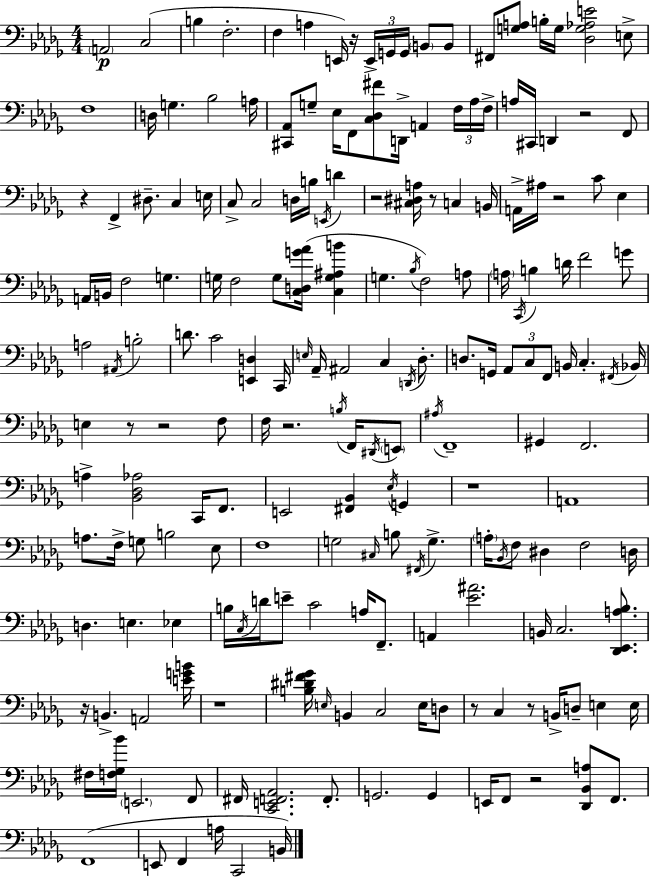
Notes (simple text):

A2/h C3/h B3/q F3/h. F3/q A3/q E2/s R/s 3(E2/s G2/s G2/s) B2/e B2/e F#2/e [G3,A3]/e B3/s G3/s [Db3,G3,Ab3,E4]/h E3/e F3/w D3/s G3/q. Bb3/h A3/s [C#2,Ab2]/e G3/e Eb3/s F2/e [C3,Db3,F#4]/e D2/s A2/q 3(F3/s Ab3/s F3/s) A3/s C#2/s D2/q R/h F2/e R/q F2/q D#3/e. C3/q E3/s C3/e C3/h D3/s B3/s {E2/s} D4/q R/h [C#3,D#3,A3]/s R/e C3/q B2/s A2/s A#3/s R/h C4/e Eb3/q A2/s B2/s F3/h G3/q. G3/s F3/h G3/e [C3,D3,G4,Ab4]/s [C3,G3,A#3,B4]/q G3/q. {Bb3/s} F3/h A3/e A3/s {C2/s} B3/q D4/s F4/h G4/e A3/h {A#2/s} B3/h D4/e. C4/h [E2,D3]/q C2/s {E3/s} Ab2/s A#2/h C3/q {D2/s} Db3/e. D3/e. G2/s 3(Ab2/e C3/e F2/e) B2/s C3/q. {F#2/s} Bb2/s E3/q R/e R/h F3/e F3/s R/h. {B3/s} F2/s {D#2/s} E2/e {A#3/s} F2/w G#2/q F2/h. A3/q [Bb2,Db3,Ab3]/h C2/s F2/e. E2/h [F#2,Bb2]/q {Eb3/s} G2/q R/w A2/w A3/e. F3/s G3/e B3/h Eb3/e F3/w G3/h {C#3/s} B3/e {F#2/s} G3/q. A3/s {Bb2/s} F3/e D#3/q F3/h D3/s D3/q. E3/q. Eb3/q B3/s {C3/s} D4/s E4/e C4/h A3/s F2/e. A2/q [Eb4,A#4]/h. B2/s C3/h. [Db2,Eb2,A3,Bb3]/e. R/s B2/q. A2/h [E4,G4,B4]/s R/w [B3,D#4,F#4,Gb4]/s {E3/s} B2/q C3/h E3/s D3/e R/e C3/q R/e B2/s D3/e E3/q E3/s F#3/s [F3,Gb3,Bb4]/s E2/h. F2/e F#2/s [C2,E2,F2,Ab2]/h. F2/e. G2/h. G2/q E2/s F2/e R/h [Db2,Bb2,A3]/e F2/e. F2/w E2/e F2/q A3/s C2/h B2/s